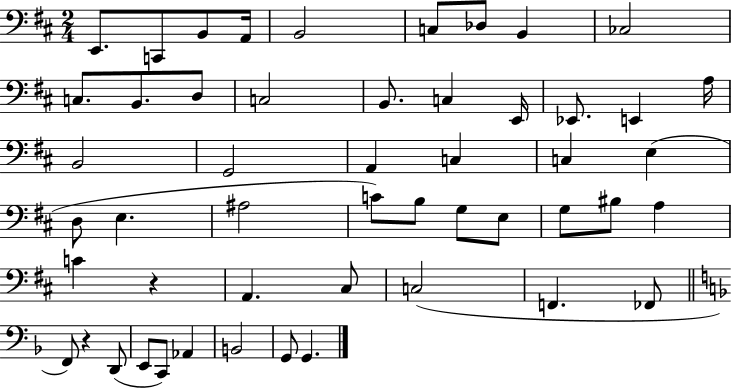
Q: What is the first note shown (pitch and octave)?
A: E2